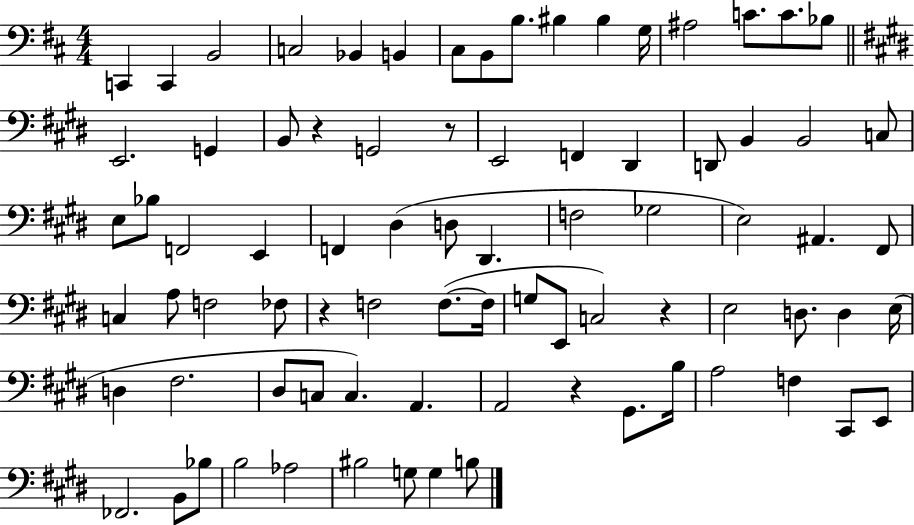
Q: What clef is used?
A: bass